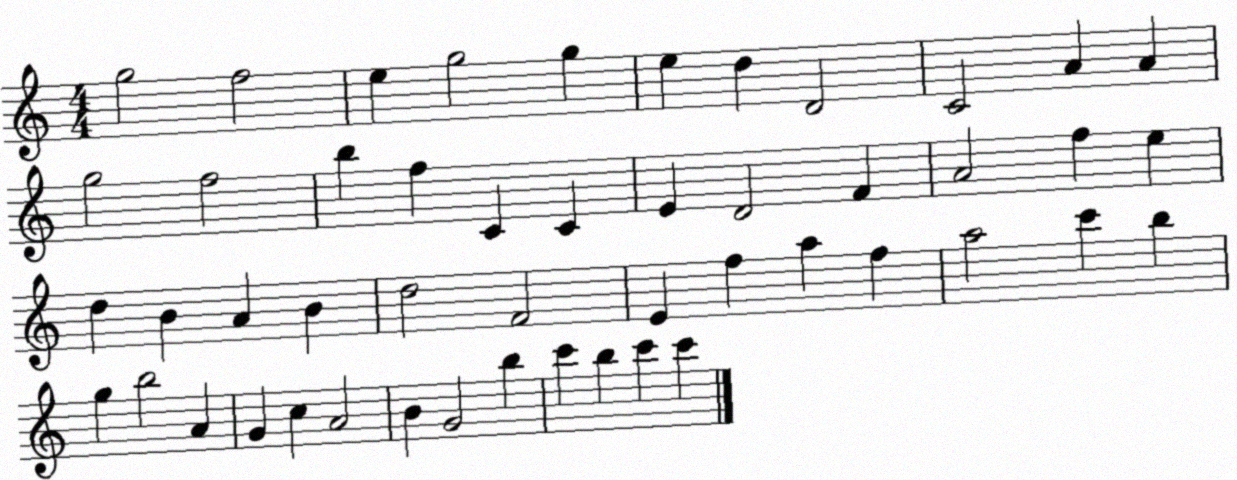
X:1
T:
M:4/4
L:1/8
K:C
g4 f4 | e2 g4 g2 | e2 d2 D4 | C4 A2 A2 |
g4 f4 | b2 f2 C2 C2 | E2 D4 F2 | A4 f2 e2 |
d2 B2 A2 B2 | d4 F4 | E2 f2 a2 f2 | a4 c'2 b2 |
g2 b4 A2 | G2 c2 A4 | B2 G4 b2 | c'2 b2 c'2 c'2 |]